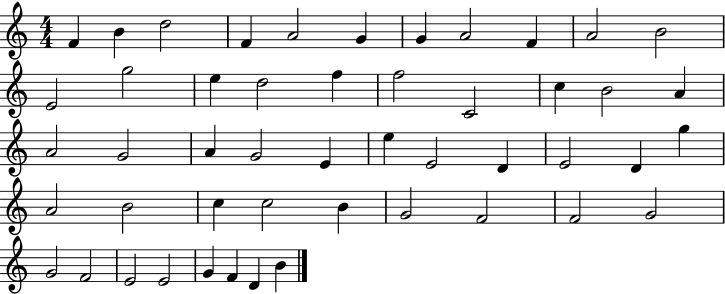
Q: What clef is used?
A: treble